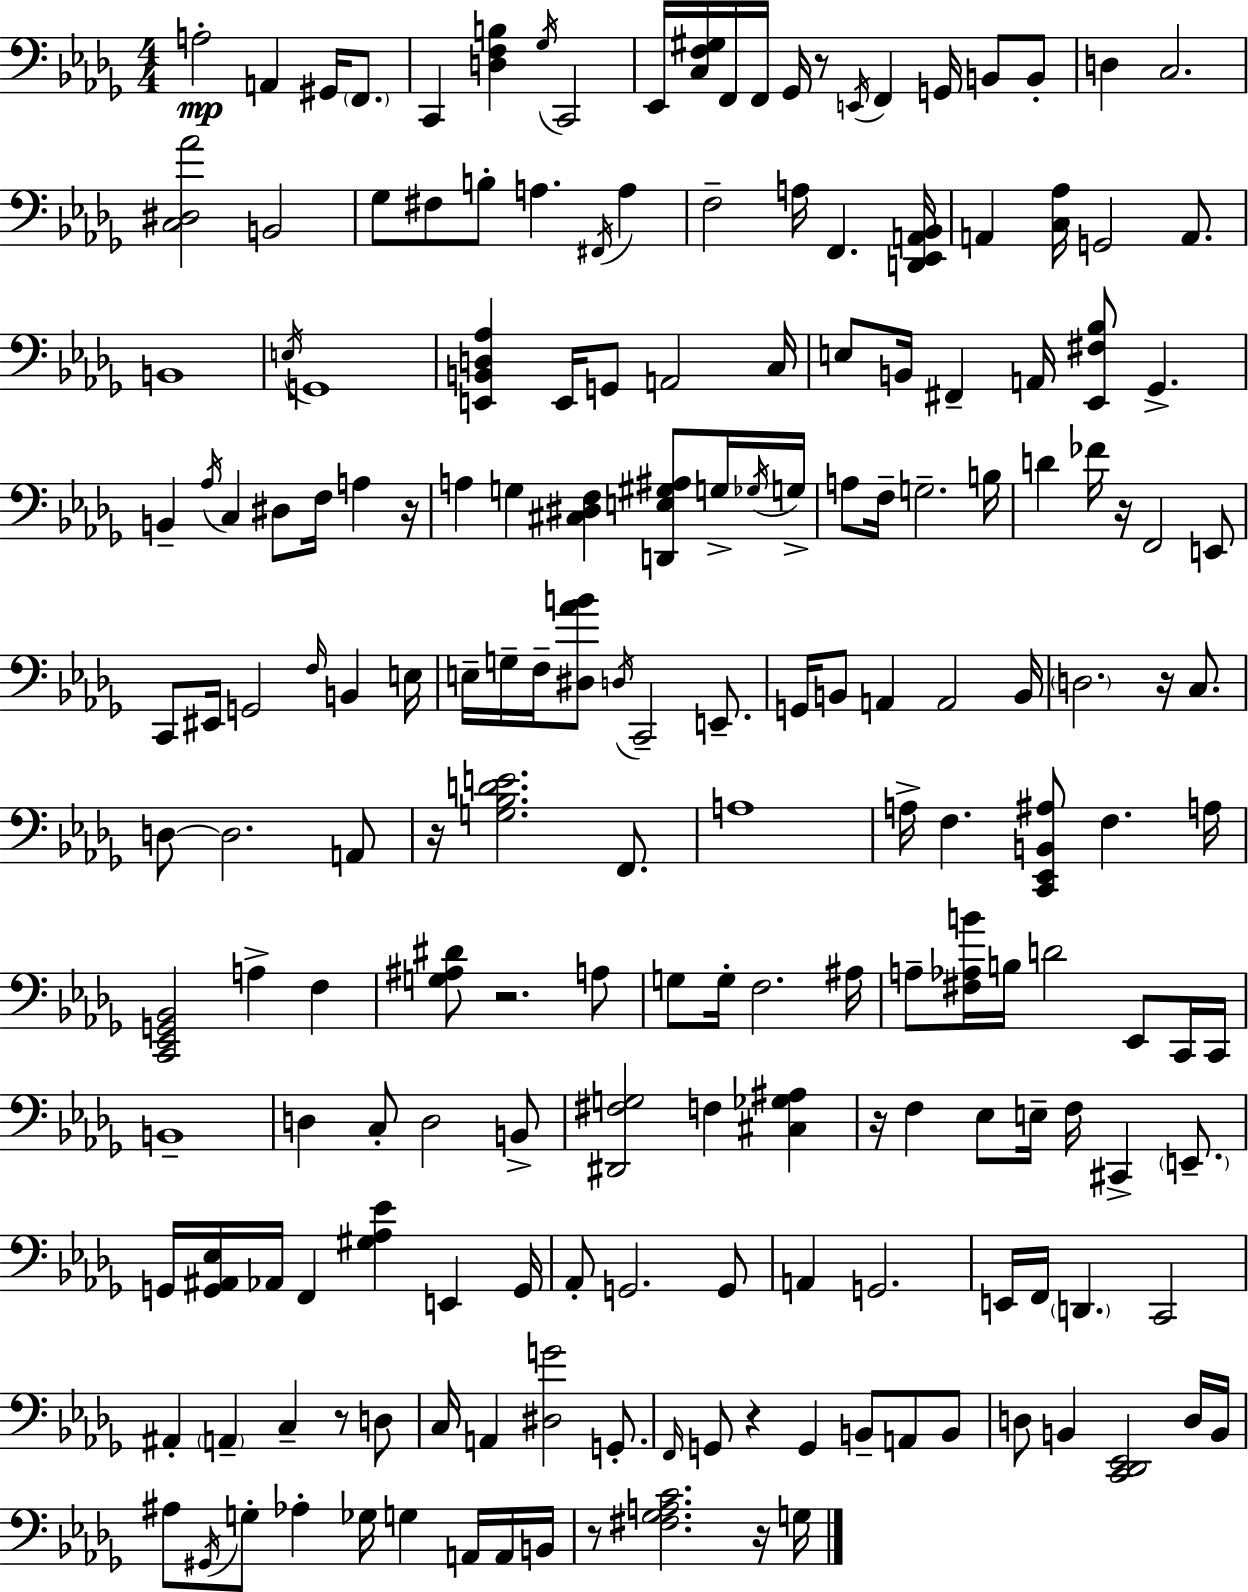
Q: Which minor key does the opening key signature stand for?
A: Bb minor